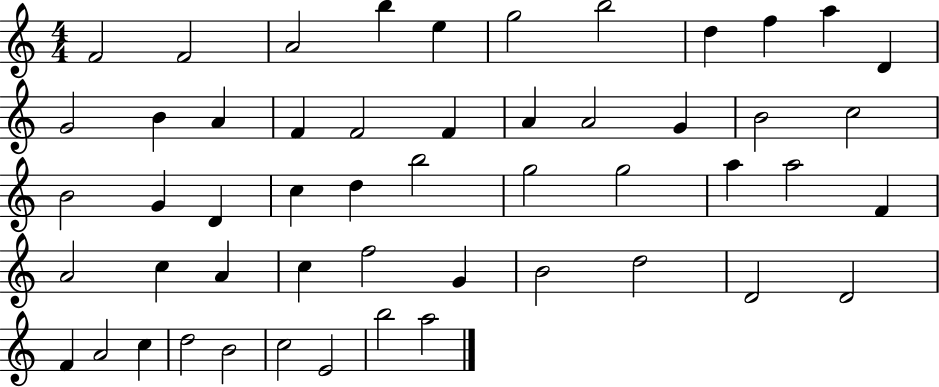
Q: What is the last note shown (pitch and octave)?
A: A5